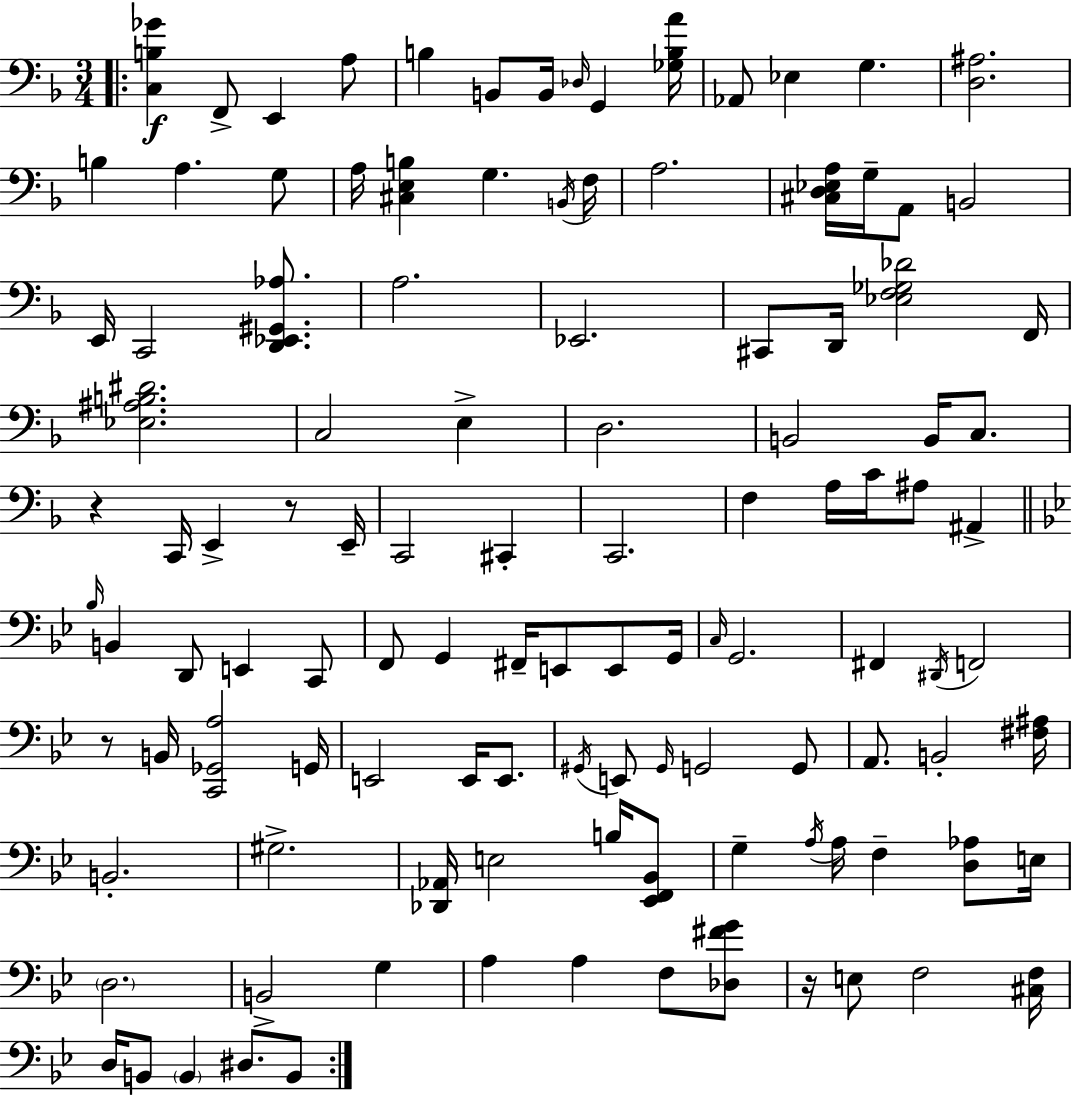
[C3,B3,Gb4]/q F2/e E2/q A3/e B3/q B2/e B2/s {Db3/s} G2/q [Gb3,B3,A4]/s Ab2/e Eb3/q G3/q. [D3,A#3]/h. B3/q A3/q. G3/e A3/s [C#3,E3,B3]/q G3/q. {B2/s} F3/s A3/h. [C#3,D3,Eb3,A3]/s G3/s A2/e B2/h E2/s C2/h [D2,Eb2,G#2,Ab3]/e. A3/h. Eb2/h. C#2/e D2/s [Eb3,F3,Gb3,Db4]/h F2/s [Eb3,A#3,B3,D#4]/h. C3/h E3/q D3/h. B2/h B2/s C3/e. R/q C2/s E2/q R/e E2/s C2/h C#2/q C2/h. F3/q A3/s C4/s A#3/e A#2/q {Bb3/s} B2/q D2/e E2/q C2/e F2/e G2/q F#2/s E2/e E2/e G2/s {C3/s} G2/h. F#2/q {D#2/s} F2/h R/e B2/s [C2,Gb2,A3]/h G2/s E2/h E2/s E2/e. {G#2/s} E2/e {G#2/s} G2/h G2/e A2/e. B2/h [F#3,A#3]/s B2/h. G#3/h. [Db2,Ab2]/s E3/h B3/s [Eb2,F2,Bb2]/e G3/q {A3/s} A3/s F3/q [D3,Ab3]/e E3/s D3/h. B2/h G3/q A3/q A3/q F3/e [Db3,F#4,G4]/e R/s E3/e F3/h [C#3,F3]/s D3/s B2/e B2/q D#3/e. B2/e